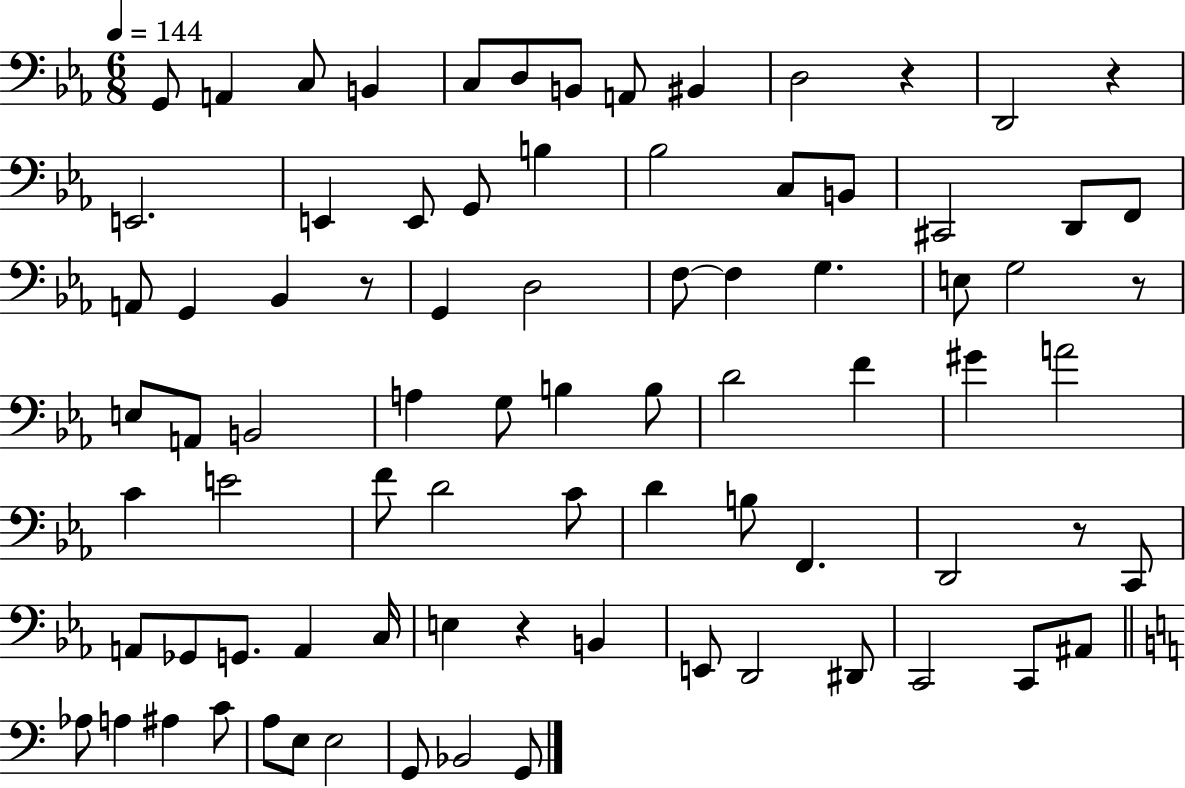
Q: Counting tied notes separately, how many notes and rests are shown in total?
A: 82